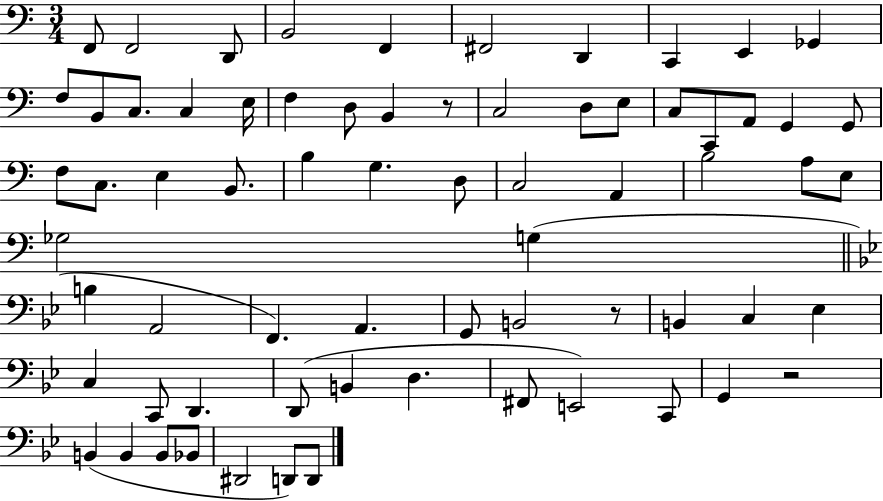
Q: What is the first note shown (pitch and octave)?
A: F2